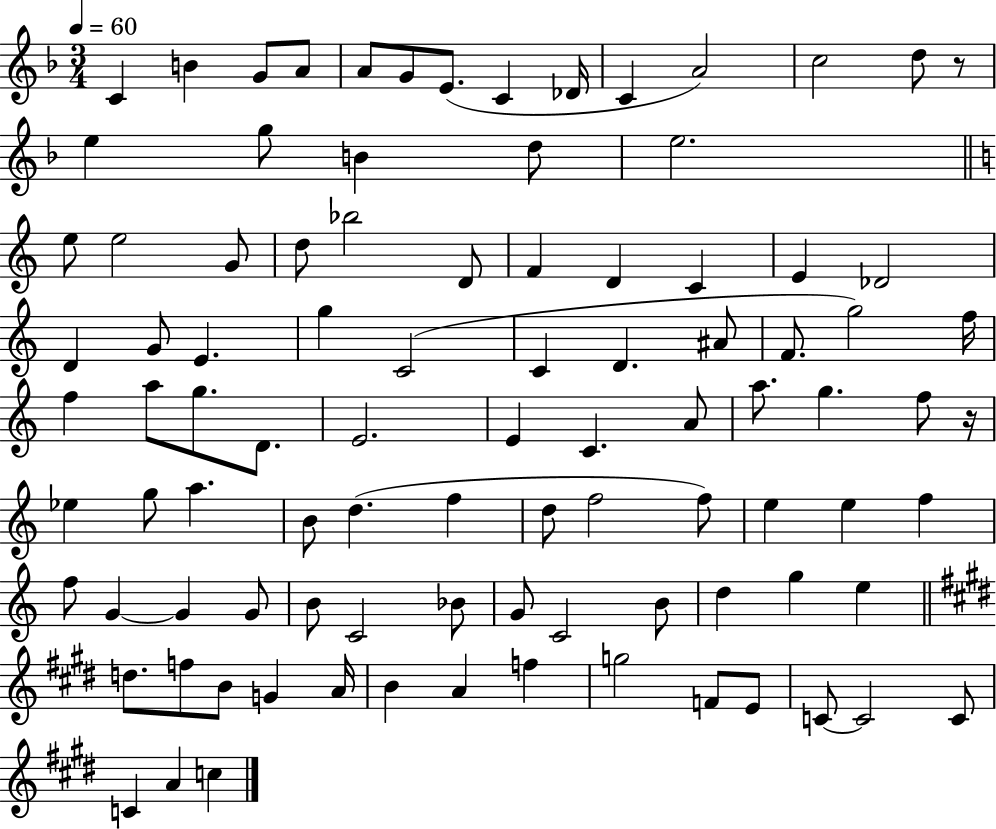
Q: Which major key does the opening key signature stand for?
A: F major